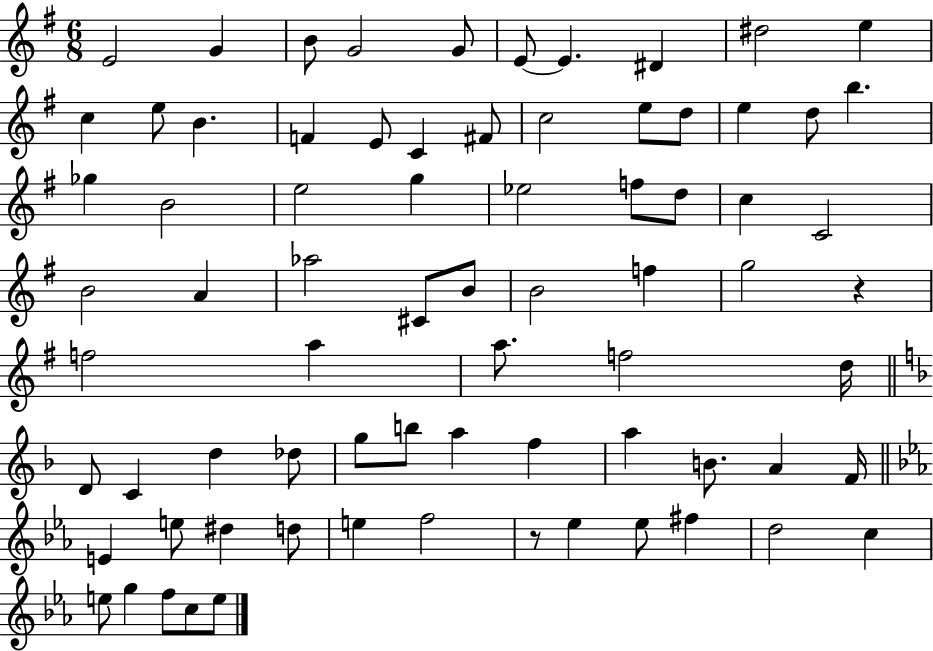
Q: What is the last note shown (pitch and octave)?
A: E5